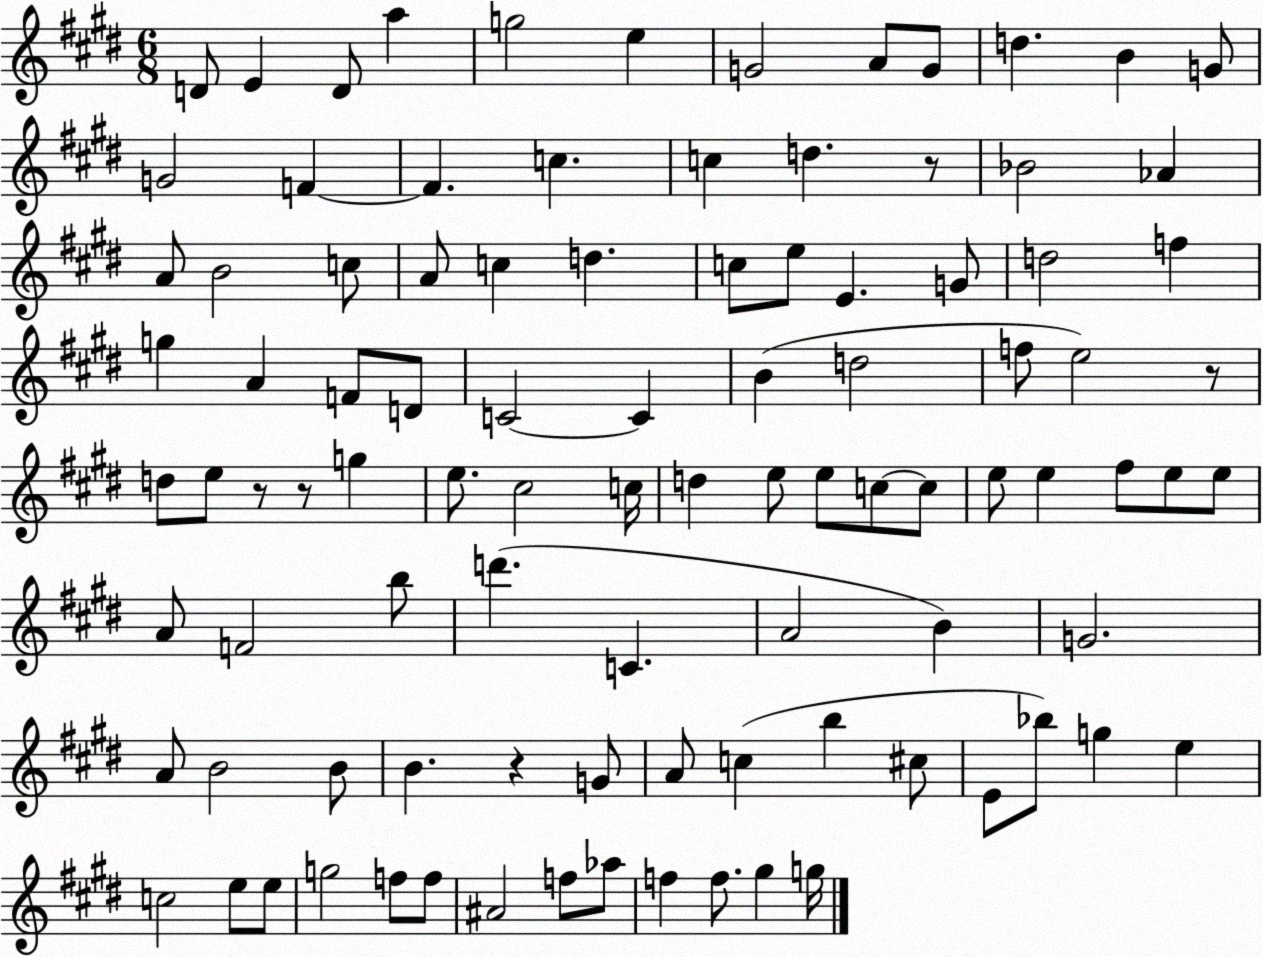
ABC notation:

X:1
T:
M:6/8
L:1/8
K:E
=D E2 =D a2 | =g4 e2 | =G4 A =G | =d3 B2 =G |
=G4 =F2- | =F3 =c3 | =c2 =d3 z | _B4 _A2 |
A B4 =c | A =c2 =d3 | =c e E3 =G | =d4 =f2 |
=g2 A2 =F =D | =C4- =C2 | (B2 =d4 | =f e4) z |
=d e z z =g2 | e3/2 c4 =c/2 | =d2 e e =c- =c | e e2 f e e |
A =F4 b | (=d'3 =C3 | A4 B2) | =G6 |
A B4 B | B3 z2 =G | A (=c2 b2 ^c | E _b) =g2 e2 |
=c4 e e | =g4 =f =f | ^A4 =f _a | =f2 =f3/2 g2 =g/2 |]